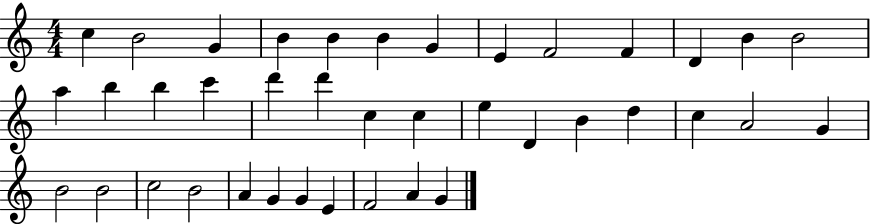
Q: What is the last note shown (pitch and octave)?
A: G4